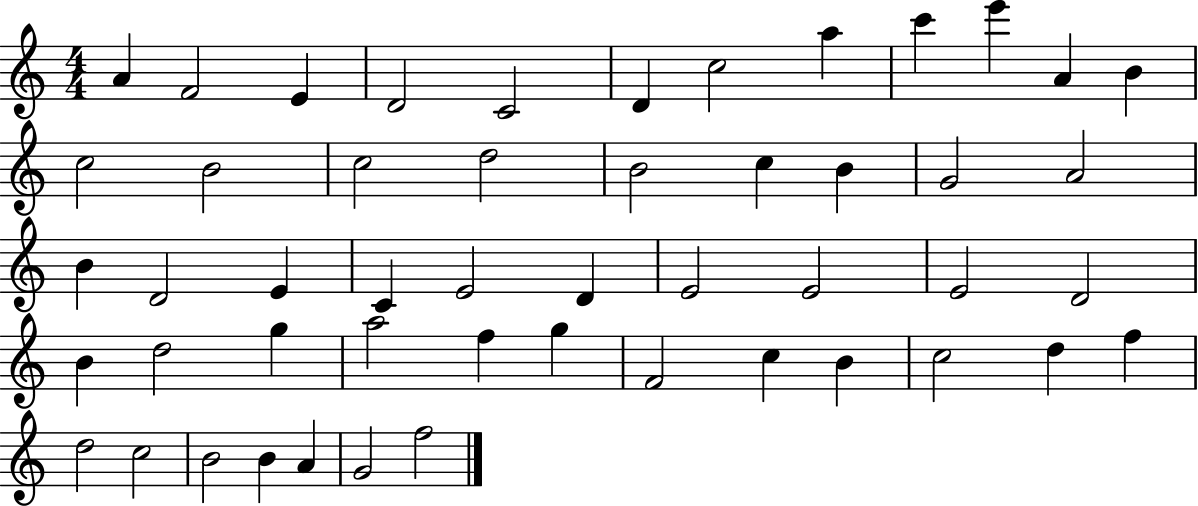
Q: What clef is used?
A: treble